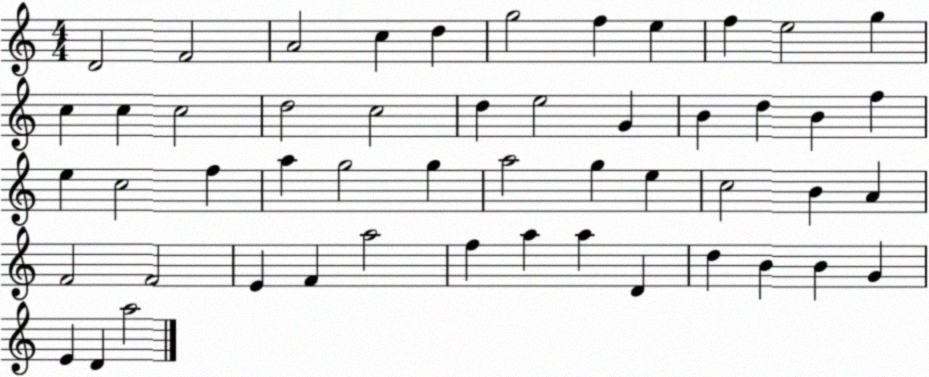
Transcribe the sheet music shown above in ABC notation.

X:1
T:
M:4/4
L:1/8
K:C
D4 F4 | A4 c2 d2 | g4 f2 e2 | f2 e4 g2 |
c2 c2 c4 | d4 c4 | d2 e4 G2 | B2 d2 B2 f2 |
e2 c4 f2 | a2 g4 g2 | a4 g2 e2 | c4 B2 A2 |
F4 F4 | E2 F2 a4 | f2 a2 a2 D2 | d2 B2 B2 G2 |
E2 D2 a4 |]